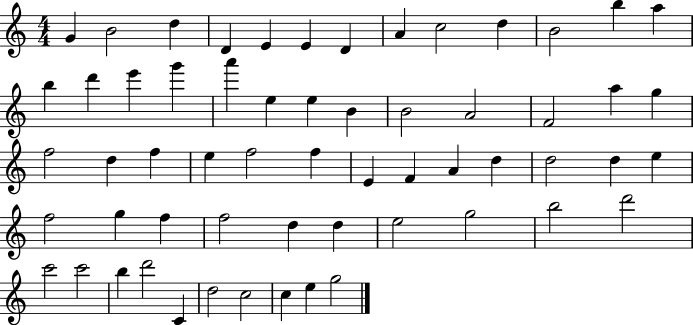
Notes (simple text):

G4/q B4/h D5/q D4/q E4/q E4/q D4/q A4/q C5/h D5/q B4/h B5/q A5/q B5/q D6/q E6/q G6/q A6/q E5/q E5/q B4/q B4/h A4/h F4/h A5/q G5/q F5/h D5/q F5/q E5/q F5/h F5/q E4/q F4/q A4/q D5/q D5/h D5/q E5/q F5/h G5/q F5/q F5/h D5/q D5/q E5/h G5/h B5/h D6/h C6/h C6/h B5/q D6/h C4/q D5/h C5/h C5/q E5/q G5/h